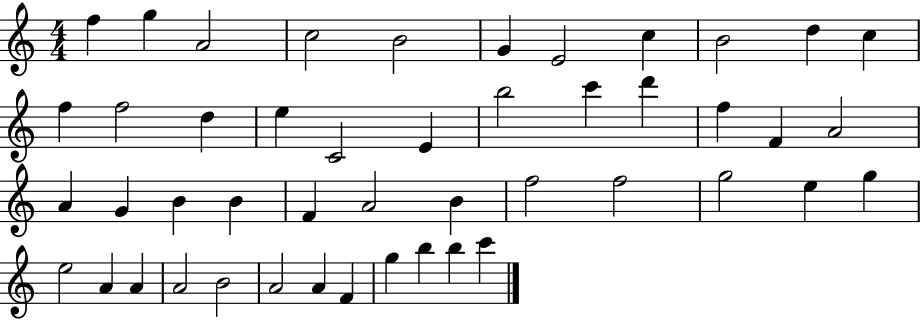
{
  \clef treble
  \numericTimeSignature
  \time 4/4
  \key c \major
  f''4 g''4 a'2 | c''2 b'2 | g'4 e'2 c''4 | b'2 d''4 c''4 | \break f''4 f''2 d''4 | e''4 c'2 e'4 | b''2 c'''4 d'''4 | f''4 f'4 a'2 | \break a'4 g'4 b'4 b'4 | f'4 a'2 b'4 | f''2 f''2 | g''2 e''4 g''4 | \break e''2 a'4 a'4 | a'2 b'2 | a'2 a'4 f'4 | g''4 b''4 b''4 c'''4 | \break \bar "|."
}